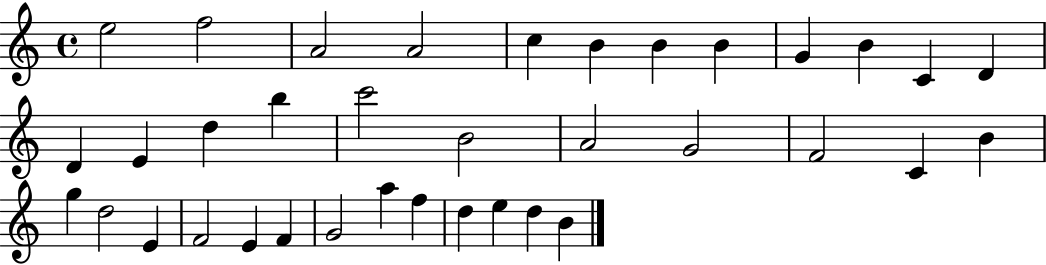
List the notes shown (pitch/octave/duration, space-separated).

E5/h F5/h A4/h A4/h C5/q B4/q B4/q B4/q G4/q B4/q C4/q D4/q D4/q E4/q D5/q B5/q C6/h B4/h A4/h G4/h F4/h C4/q B4/q G5/q D5/h E4/q F4/h E4/q F4/q G4/h A5/q F5/q D5/q E5/q D5/q B4/q